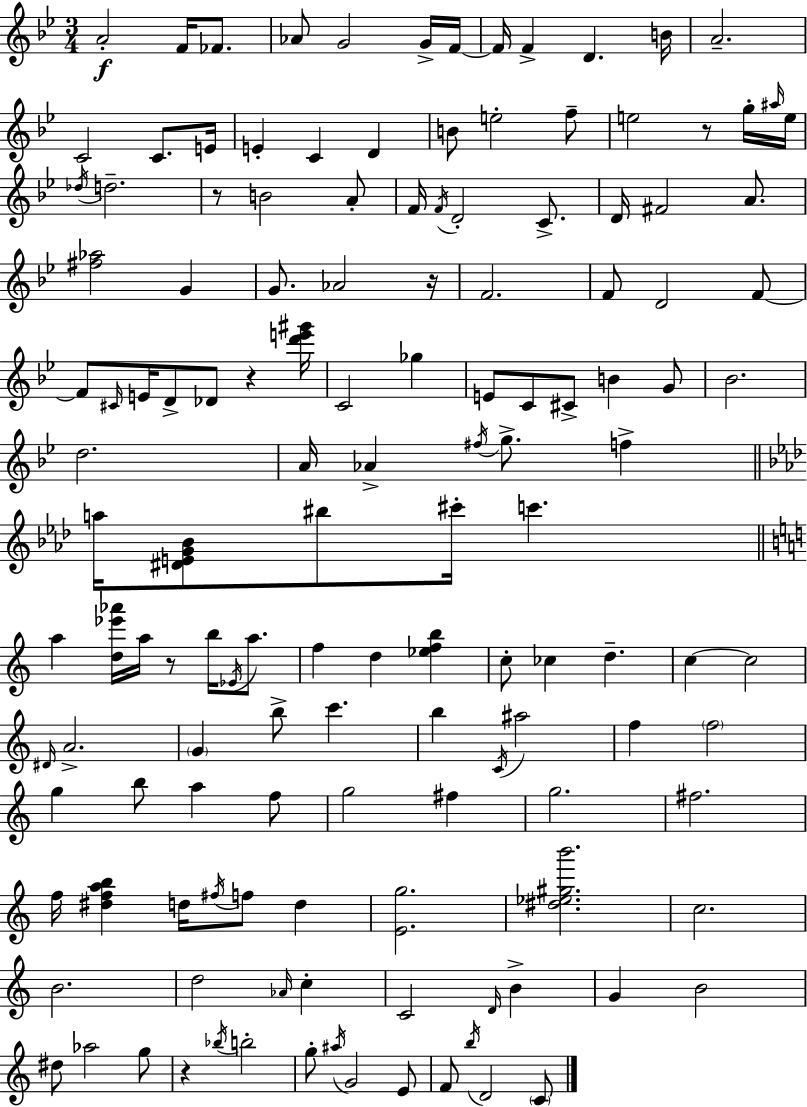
{
  \clef treble
  \numericTimeSignature
  \time 3/4
  \key g \minor
  a'2-.\f f'16 fes'8. | aes'8 g'2 g'16-> f'16~ | f'16 f'4-> d'4. b'16 | a'2.-- | \break c'2 c'8. e'16 | e'4-. c'4 d'4 | b'8 e''2-. f''8-- | e''2 r8 g''16-. \grace { ais''16 } e''16 | \break \acciaccatura { des''16 } d''2.-- | r8 b'2 a'8-. | f'16 \acciaccatura { f'16 } d'2-. c'8.-> | d'16 fis'2 a'8. | \break <fis'' aes''>2 g'4 | g'8. aes'2 r16 | f'2. | f'8 d'2 f'8~ | \break f'8 \grace { cis'16 } e'16 d'8-> des'8 r4 <d''' e''' gis'''>16 | c'2 ges''4 | e'8 c'8 cis'8-> b'4 g'8 | bes'2. | \break d''2. | a'16 aes'4-> \acciaccatura { fis''16 } g''8.-> f''4-> | \bar "||" \break \key f \minor a''16 <dis' e' g' bes'>8 bis''8 cis'''16-. c'''4. | \bar "||" \break \key c \major a''4 <d'' ees''' aes'''>16 a''16 r8 b''16 \acciaccatura { ees'16 } a''8. | f''4 d''4 <ees'' f'' b''>4 | c''8-. ces''4 d''4.-- | c''4~ c''2 | \break \grace { dis'16 } a'2.-> | \parenthesize g'4 b''8-> c'''4. | b''4 \acciaccatura { c'16 } ais''2 | f''4 \parenthesize f''2 | \break g''4 b''8 a''4 f''8 | g''2 fis''4 | g''2. | fis''2. | \break f''16 <dis'' f'' a'' b''>4 d''16 \acciaccatura { fis''16 } f''8 d''4 | <e' g''>2. | <dis'' ees'' gis'' b'''>2. | c''2. | \break b'2. | d''2 \grace { aes'16 } c''4-. | c'2 \grace { d'16 } b'4-> | g'4 b'2 | \break dis''8 aes''2 g''8 | r4 \acciaccatura { bes''16 } b''2-. | g''8-. \acciaccatura { ais''16 } g'2 e'8 | f'8 \acciaccatura { b''16 } d'2 \parenthesize c'8 | \break \bar "|."
}